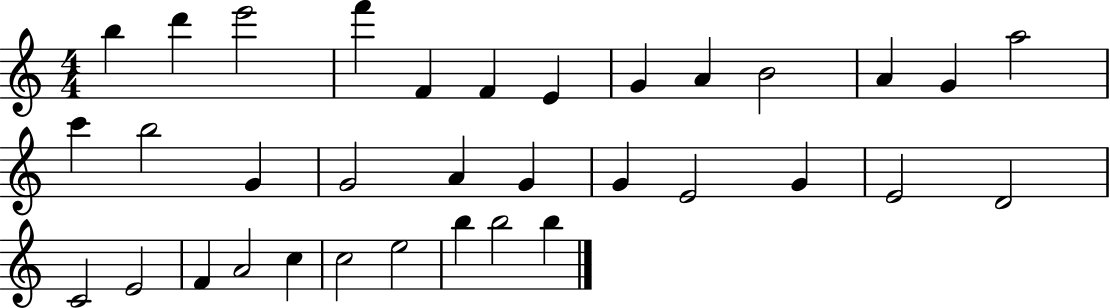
B5/q D6/q E6/h F6/q F4/q F4/q E4/q G4/q A4/q B4/h A4/q G4/q A5/h C6/q B5/h G4/q G4/h A4/q G4/q G4/q E4/h G4/q E4/h D4/h C4/h E4/h F4/q A4/h C5/q C5/h E5/h B5/q B5/h B5/q